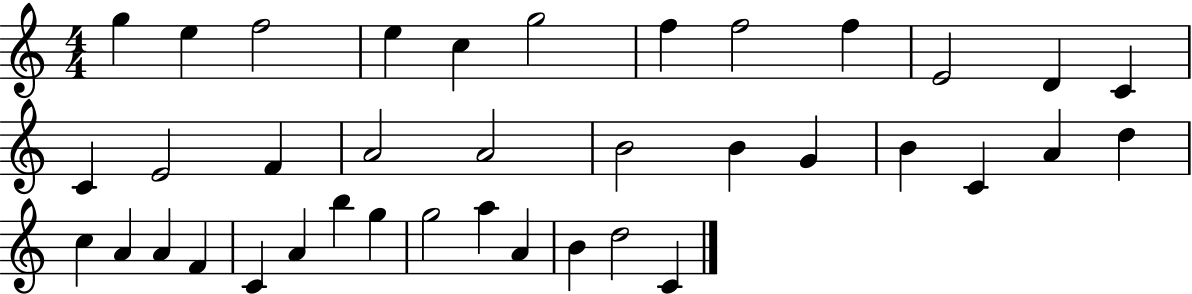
G5/q E5/q F5/h E5/q C5/q G5/h F5/q F5/h F5/q E4/h D4/q C4/q C4/q E4/h F4/q A4/h A4/h B4/h B4/q G4/q B4/q C4/q A4/q D5/q C5/q A4/q A4/q F4/q C4/q A4/q B5/q G5/q G5/h A5/q A4/q B4/q D5/h C4/q